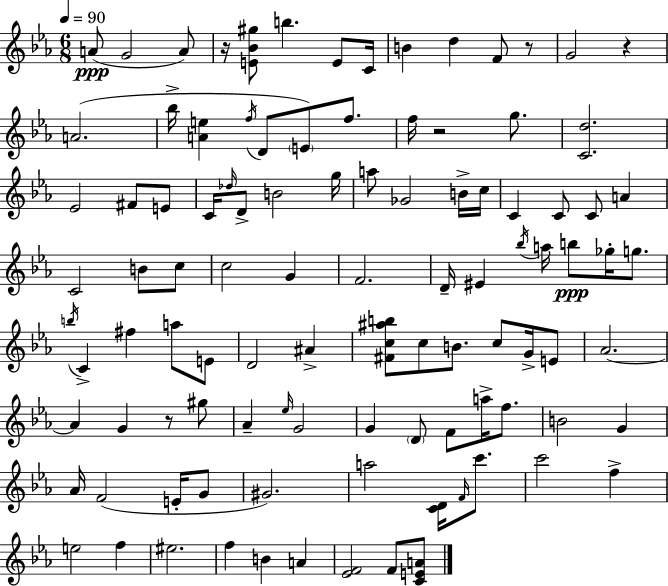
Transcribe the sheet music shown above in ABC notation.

X:1
T:
M:6/8
L:1/8
Q:1/4=90
K:Eb
(!ppp!=A G4 =A) | z/2 [=EB^g] =b3 =E C/2 | =B2 d2 F z | G4 z2 |
(=A6 | !accent!b/2 [=A=e]2 {/f/2} D =E) f3/2 | f/2 z4 g3/2 | [Cd]6 |
E4 ^F =E | C/2 {_d/2} !accent!=D =B4 g/2 | =a _G4 !accent!=B/2 c/2 | C2 C C =A2 |
C4 =B c | c4 G2 | F6 | !tenuto!D/2 ^E2 {/b/2} =a/2 !ppp!=b ._g/2 =g3/2 |
{/=b/2} !accent!C2 ^f2 =a =E | D4 !accent!^A2 | [^Fc^a=b] c =B3/2 c !accent!G/2 =E | A6- |
A2 G2 z ^g | !tenuto!A2 {e/2} G4 | G2 D F !accent!=a/2 f3/2 | =B4 G2 |
A/2 (F4 .=E/2 G | ^G6) | =a4 [CD]/2 {F/2} c'3/2 | c'4 !accent!f2 |
=e4 f2 | ^e6 | f2 =B2 =A2 | [EF]4 F [C=E=A] |]